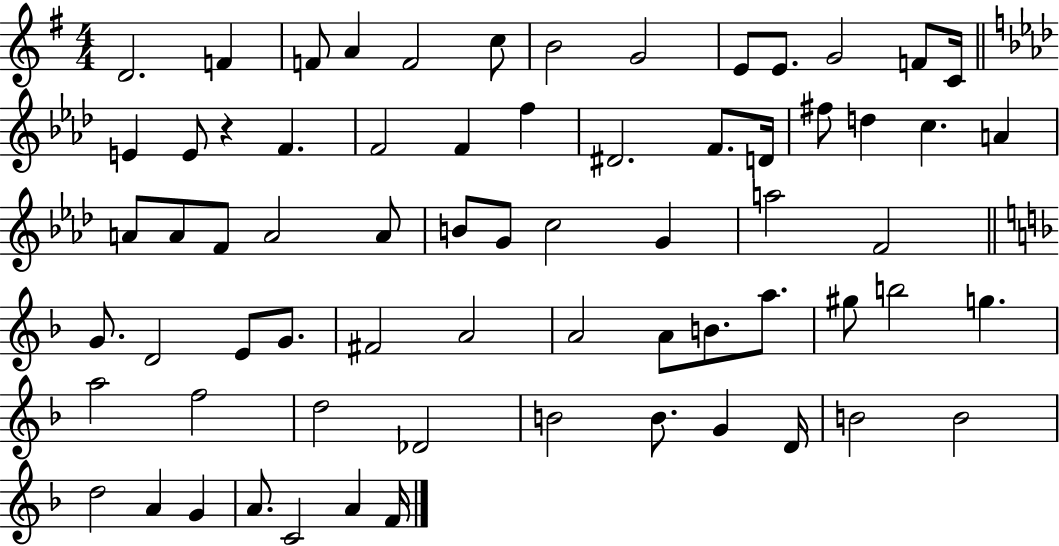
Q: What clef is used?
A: treble